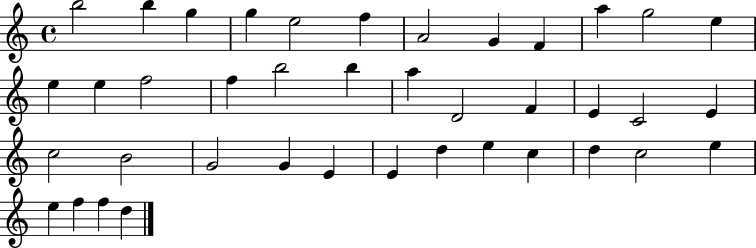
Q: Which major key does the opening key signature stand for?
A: C major